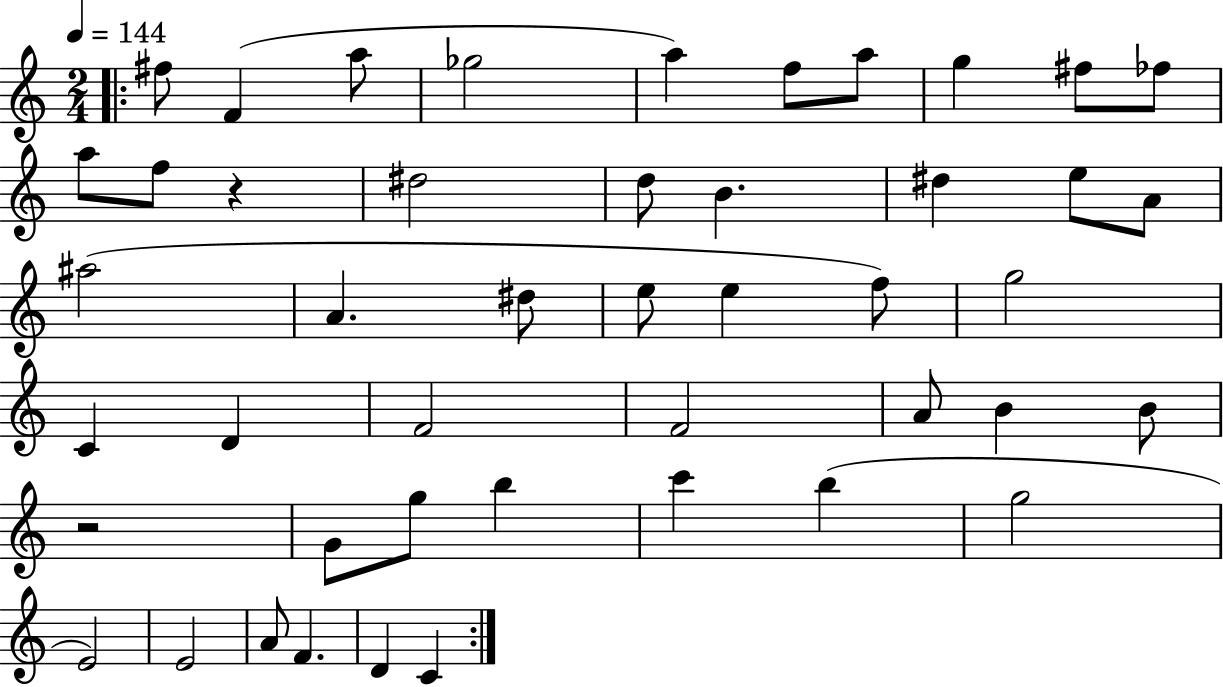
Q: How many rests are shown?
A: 2